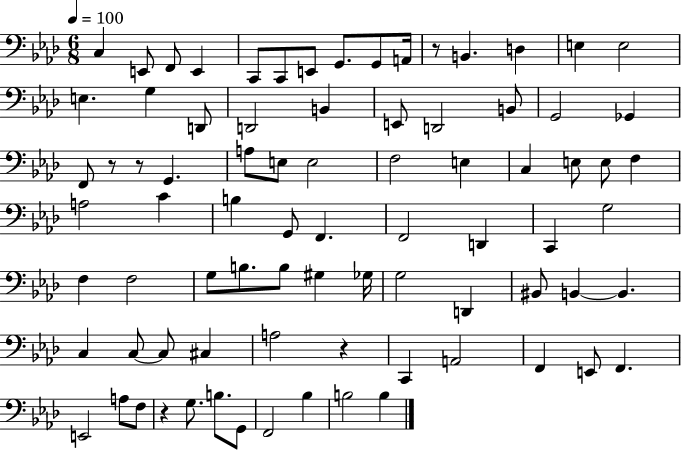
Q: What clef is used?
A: bass